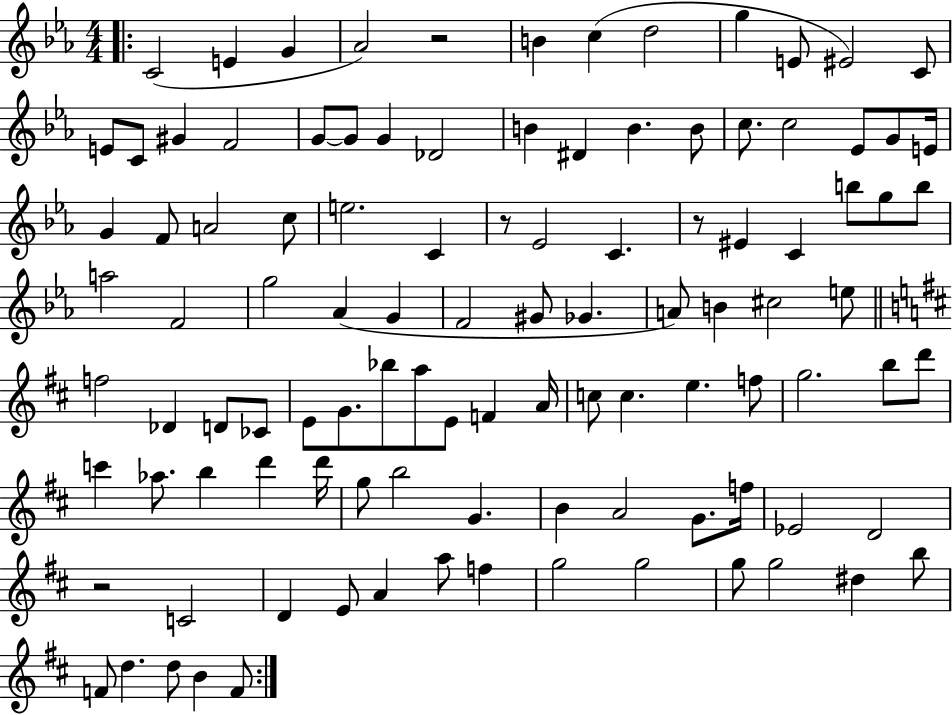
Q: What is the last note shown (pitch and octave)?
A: F4